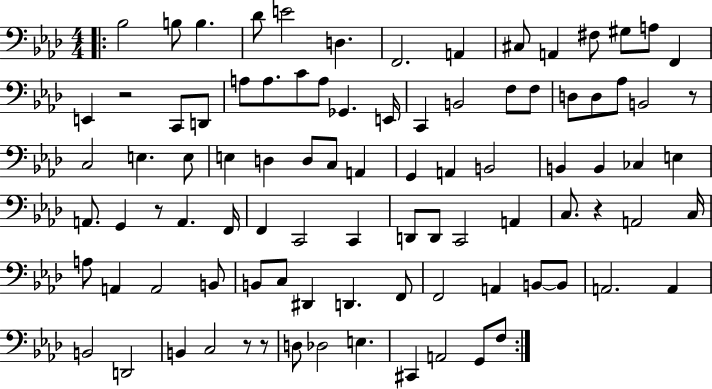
Bb3/h B3/e B3/q. Db4/e E4/h D3/q. F2/h. A2/q C#3/e A2/q F#3/e G#3/e A3/e F2/q E2/q R/h C2/e D2/e A3/e A3/e. C4/e A3/e Gb2/q. E2/s C2/q B2/h F3/e F3/e D3/e D3/e Ab3/e B2/h R/e C3/h E3/q. E3/e E3/q D3/q D3/e C3/e A2/q G2/q A2/q B2/h B2/q B2/q Cb3/q E3/q A2/e. G2/q R/e A2/q. F2/s F2/q C2/h C2/q D2/e D2/e C2/h A2/q C3/e. R/q A2/h C3/s A3/e A2/q A2/h B2/e B2/e C3/e D#2/q D2/q. F2/e F2/h A2/q B2/e B2/e A2/h. A2/q B2/h D2/h B2/q C3/h R/e R/e D3/e Db3/h E3/q. C#2/q A2/h G2/e F3/e